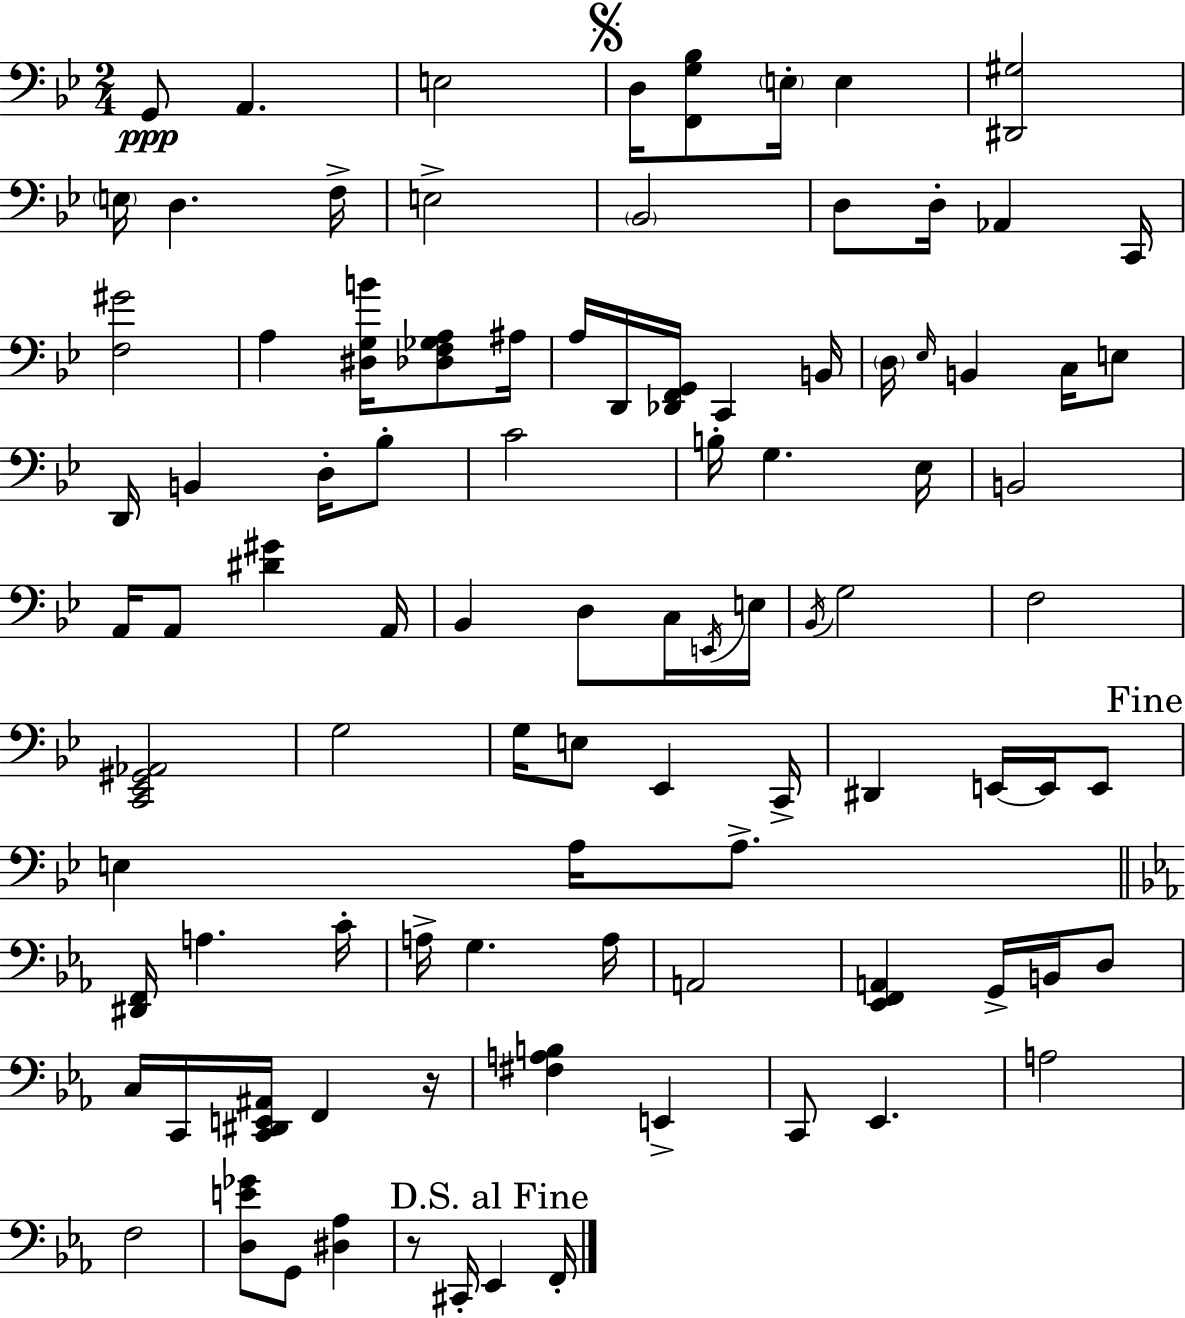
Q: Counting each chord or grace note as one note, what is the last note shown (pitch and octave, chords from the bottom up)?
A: F2